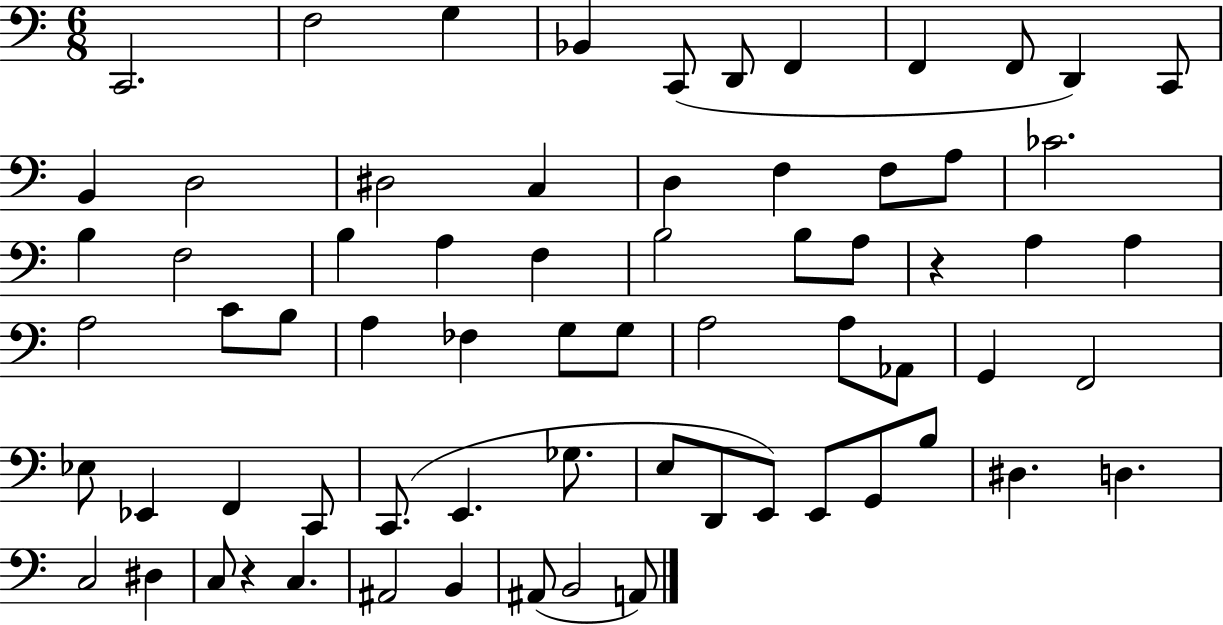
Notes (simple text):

C2/h. F3/h G3/q Bb2/q C2/e D2/e F2/q F2/q F2/e D2/q C2/e B2/q D3/h D#3/h C3/q D3/q F3/q F3/e A3/e Cb4/h. B3/q F3/h B3/q A3/q F3/q B3/h B3/e A3/e R/q A3/q A3/q A3/h C4/e B3/e A3/q Fb3/q G3/e G3/e A3/h A3/e Ab2/e G2/q F2/h Eb3/e Eb2/q F2/q C2/e C2/e. E2/q. Gb3/e. E3/e D2/e E2/e E2/e G2/e B3/e D#3/q. D3/q. C3/h D#3/q C3/e R/q C3/q. A#2/h B2/q A#2/e B2/h A2/e